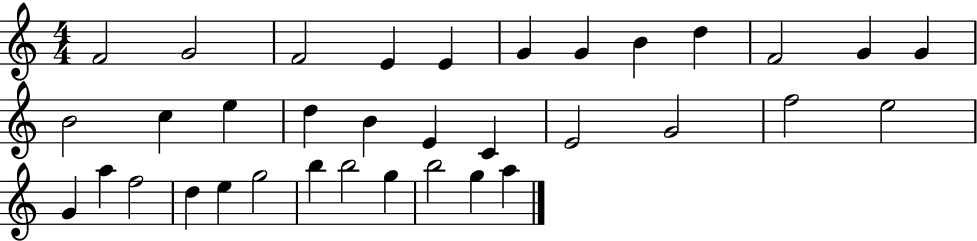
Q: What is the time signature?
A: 4/4